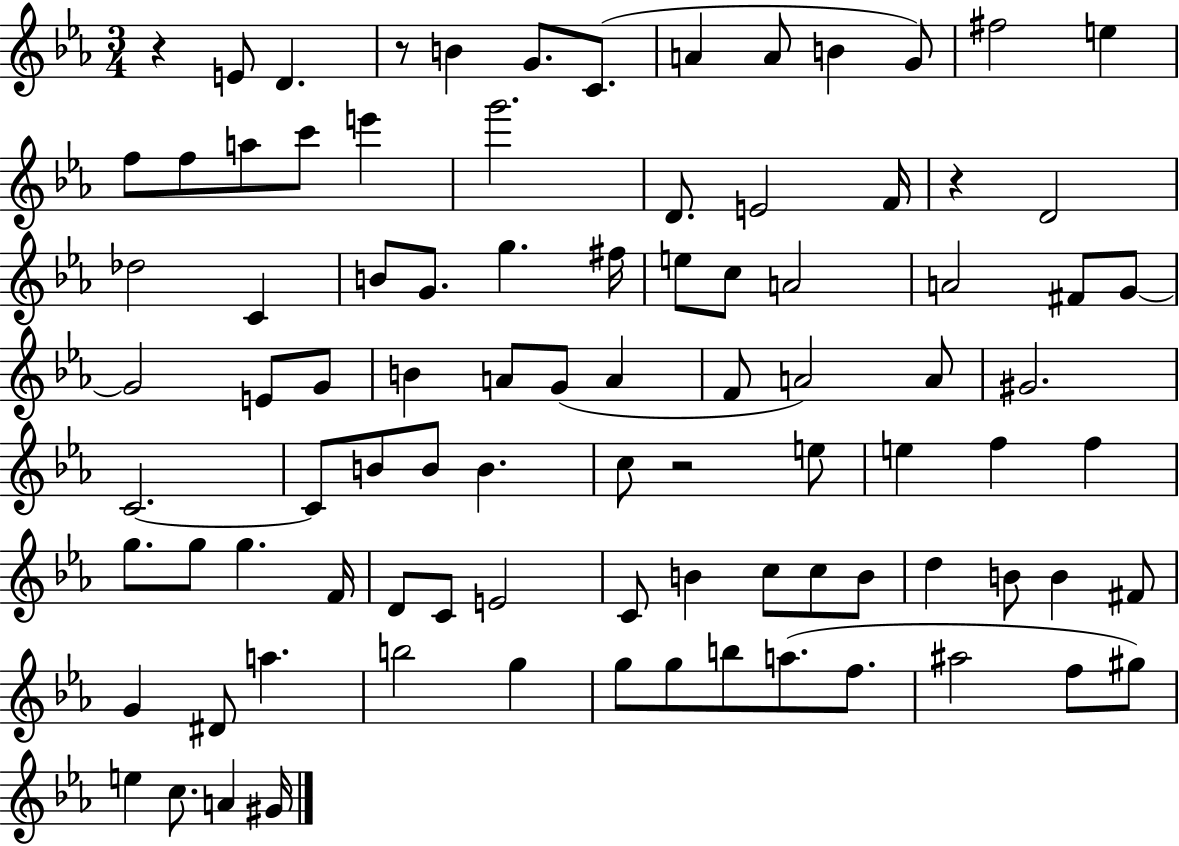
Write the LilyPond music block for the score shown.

{
  \clef treble
  \numericTimeSignature
  \time 3/4
  \key ees \major
  r4 e'8 d'4. | r8 b'4 g'8. c'8.( | a'4 a'8 b'4 g'8) | fis''2 e''4 | \break f''8 f''8 a''8 c'''8 e'''4 | g'''2. | d'8. e'2 f'16 | r4 d'2 | \break des''2 c'4 | b'8 g'8. g''4. fis''16 | e''8 c''8 a'2 | a'2 fis'8 g'8~ | \break g'2 e'8 g'8 | b'4 a'8 g'8( a'4 | f'8 a'2) a'8 | gis'2. | \break c'2.~ | c'8 b'8 b'8 b'4. | c''8 r2 e''8 | e''4 f''4 f''4 | \break g''8. g''8 g''4. f'16 | d'8 c'8 e'2 | c'8 b'4 c''8 c''8 b'8 | d''4 b'8 b'4 fis'8 | \break g'4 dis'8 a''4. | b''2 g''4 | g''8 g''8 b''8 a''8.( f''8. | ais''2 f''8 gis''8) | \break e''4 c''8. a'4 gis'16 | \bar "|."
}